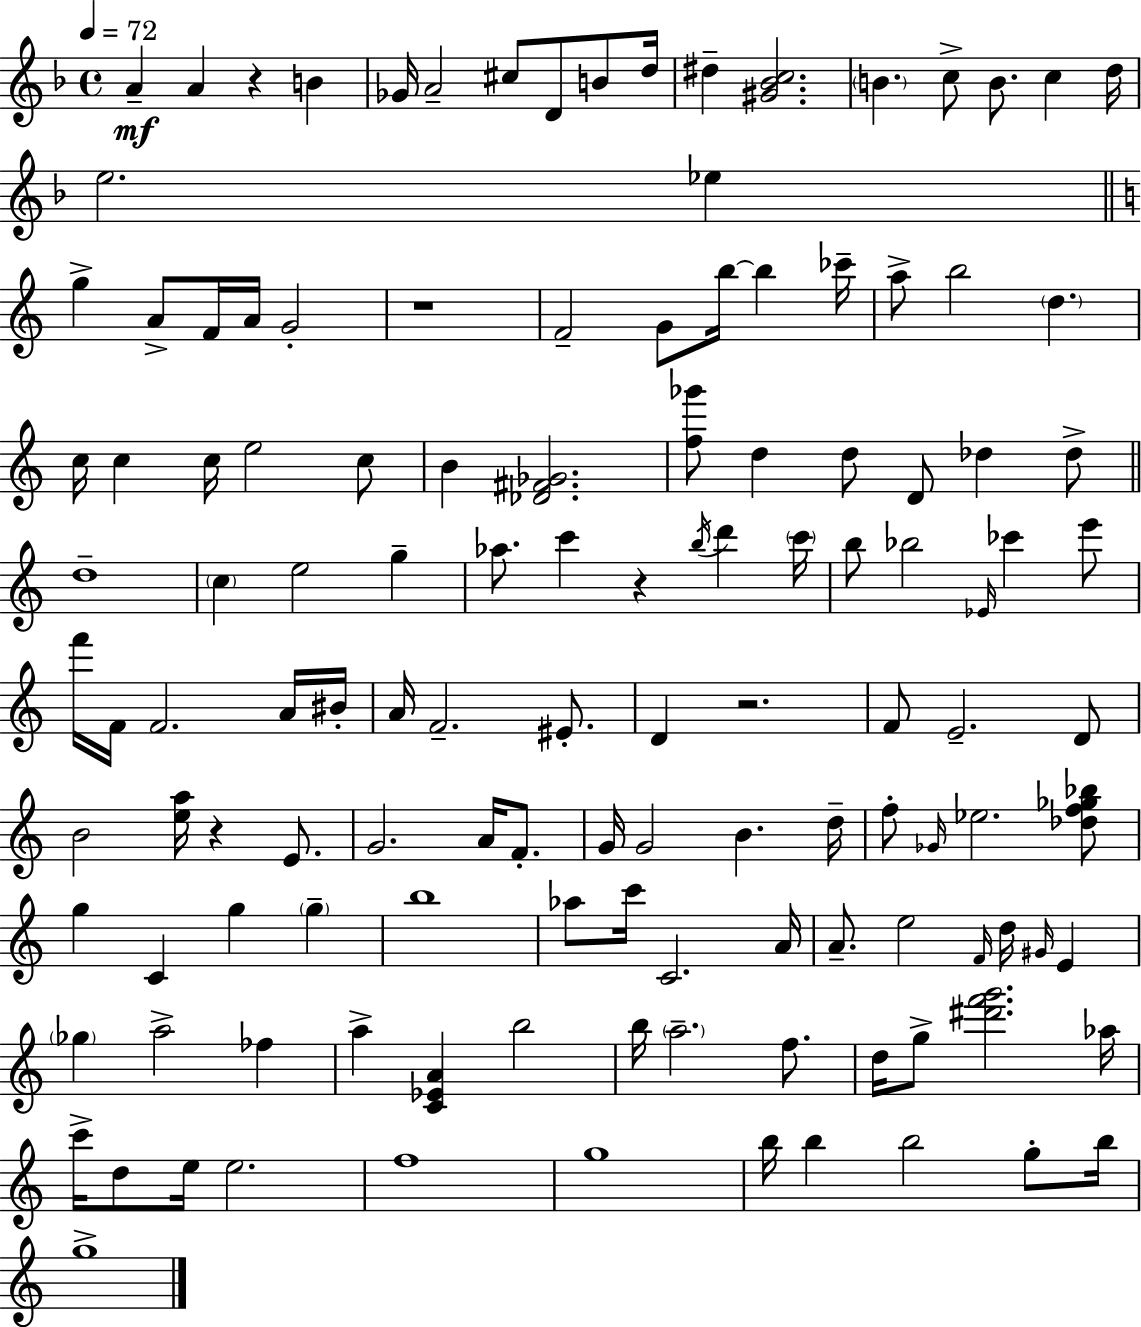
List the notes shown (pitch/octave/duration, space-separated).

A4/q A4/q R/q B4/q Gb4/s A4/h C#5/e D4/e B4/e D5/s D#5/q [G#4,Bb4,C5]/h. B4/q. C5/e B4/e. C5/q D5/s E5/h. Eb5/q G5/q A4/e F4/s A4/s G4/h R/w F4/h G4/e B5/s B5/q Cb6/s A5/e B5/h D5/q. C5/s C5/q C5/s E5/h C5/e B4/q [Db4,F#4,Gb4]/h. [F5,Gb6]/e D5/q D5/e D4/e Db5/q Db5/e D5/w C5/q E5/h G5/q Ab5/e. C6/q R/q {B5/s} D6/q C6/s B5/e Bb5/h {Eb4/s} Cb6/q E6/e F6/s F4/s F4/h. A4/s B#4/s A4/s F4/h. E#4/e. D4/q R/h. F4/e E4/h. D4/e B4/h [E5,A5]/s R/q E4/e. G4/h. A4/s F4/e. G4/s G4/h B4/q. D5/s F5/e {Gb4/s} Eb5/h. [Db5,F5,Gb5,Bb5]/e G5/q C4/q G5/q G5/q B5/w Ab5/e C6/s C4/h. A4/s A4/e. E5/h {F4/s} D5/s {G#4/s} E4/q Gb5/q A5/h Fb5/q A5/q [C4,Eb4,A4]/q B5/h B5/s A5/h. F5/e. D5/s G5/e [D#6,F6,G6]/h. Ab5/s C6/s D5/e E5/s E5/h. F5/w G5/w B5/s B5/q B5/h G5/e B5/s G5/w